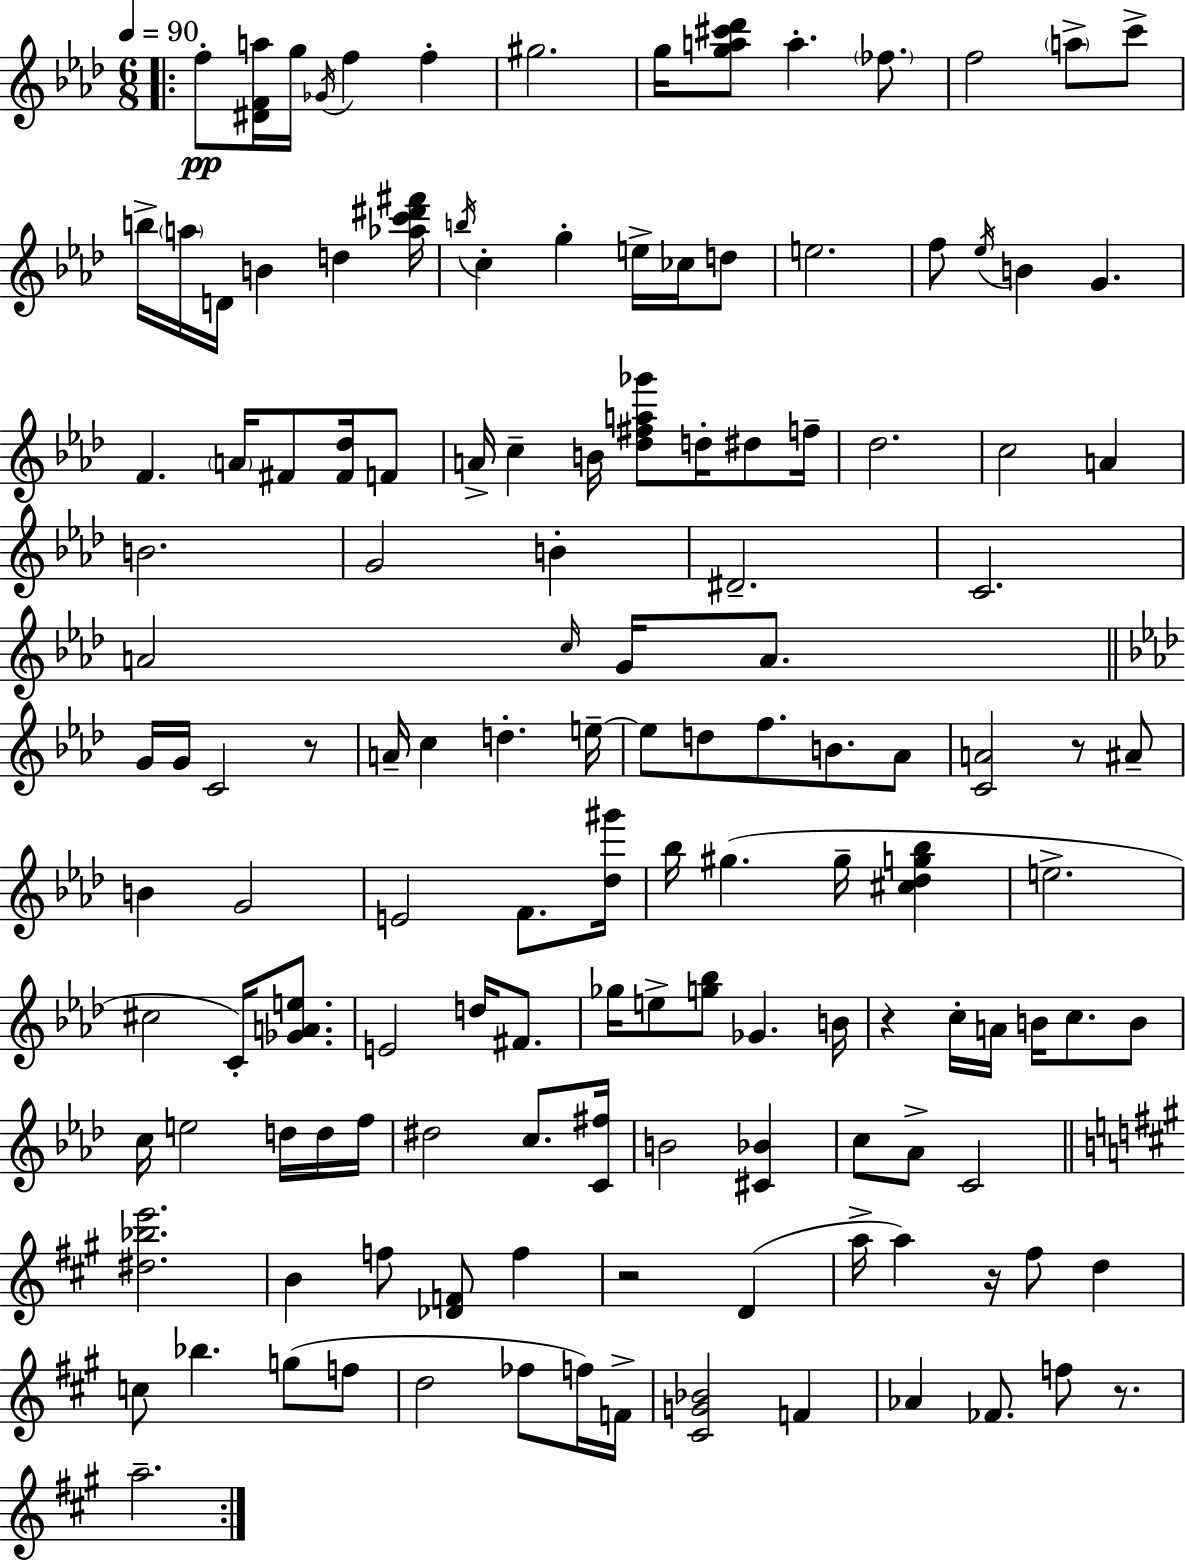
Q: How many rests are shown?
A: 6